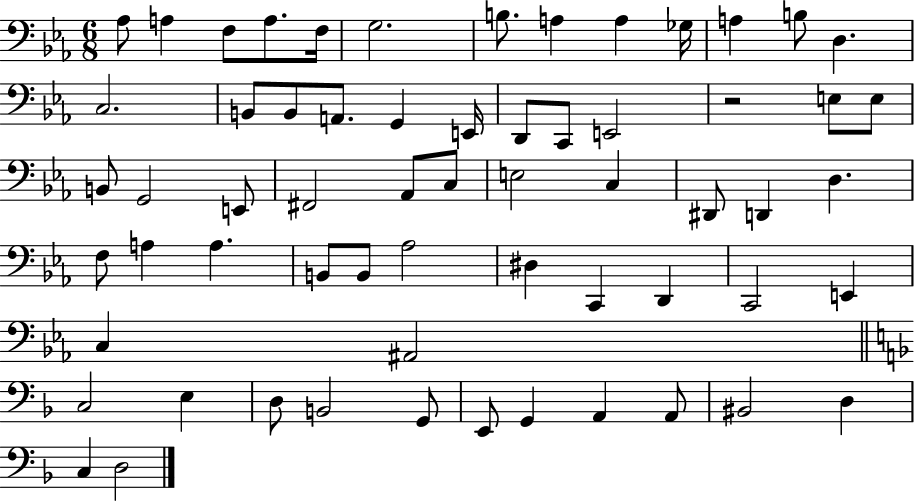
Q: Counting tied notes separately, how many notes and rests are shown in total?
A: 62